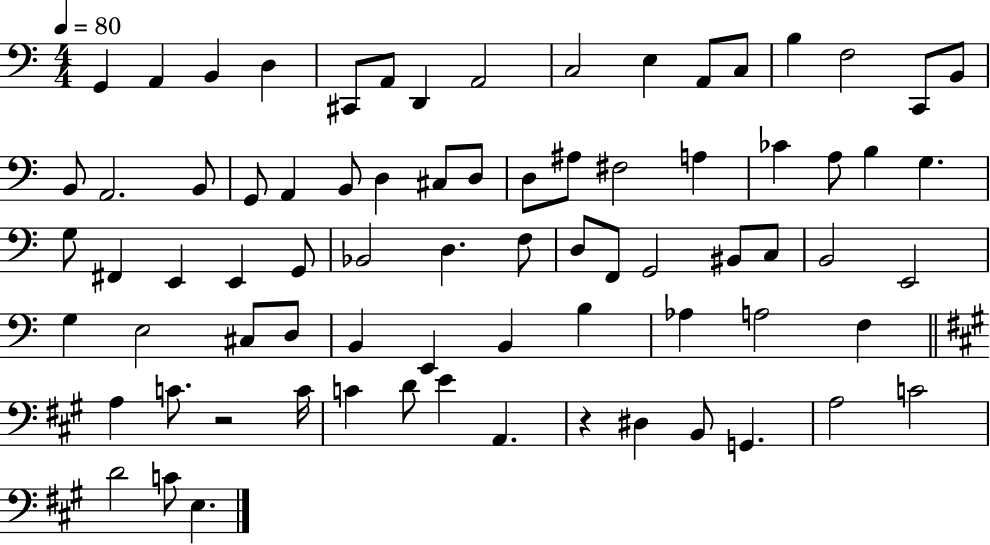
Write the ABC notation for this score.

X:1
T:
M:4/4
L:1/8
Q:1/4=80
K:C clef=bass
G,,2 A,,2 B,,2 D,2 | ^C,, A,, D,,2 A,,4 | C,4 E,2 A,, C, | B,2 F,4 C,, B,, |
B,, A,,6 B,, | G,, A,,2 B,, D,2 ^C, D, | D, ^A, ^F,4 =A,2 | _C2 A, B,2 G,3 |
G, ^F,,2 E,,2 E,,2 G,, | _B,,4 D,3 F, | D, F,, G,,4 ^B,, C, | B,,4 E,,4 |
G,2 E,4 ^C, D, | B,,2 E,,2 B,,2 B,2 | _A,2 =A,4 F,2 ||
K:A clef=bass
A,2 =C3/2 z4 =C/2 | =C2 D E2 A,,3 | z2 ^D,2 B,, =G,,3 | A,4 =C4 |
D4 =C E,3 |]